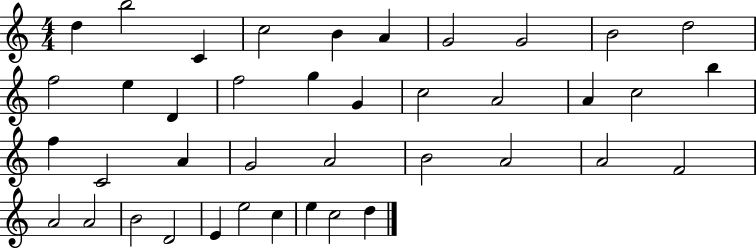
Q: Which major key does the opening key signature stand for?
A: C major